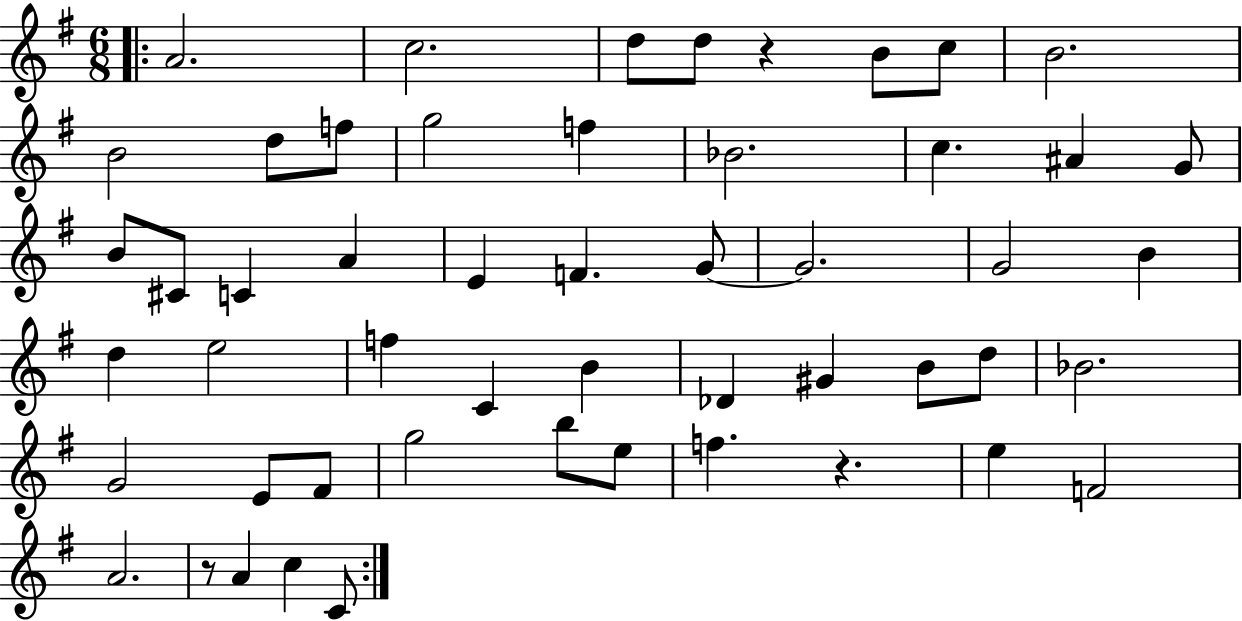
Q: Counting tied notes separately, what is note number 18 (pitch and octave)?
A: C#4